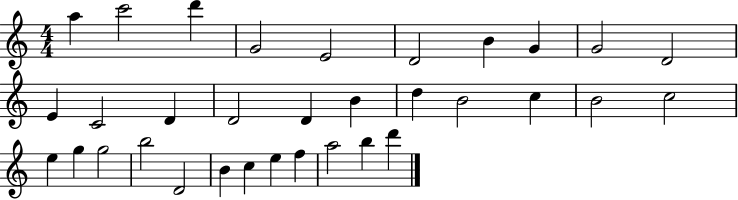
A5/q C6/h D6/q G4/h E4/h D4/h B4/q G4/q G4/h D4/h E4/q C4/h D4/q D4/h D4/q B4/q D5/q B4/h C5/q B4/h C5/h E5/q G5/q G5/h B5/h D4/h B4/q C5/q E5/q F5/q A5/h B5/q D6/q